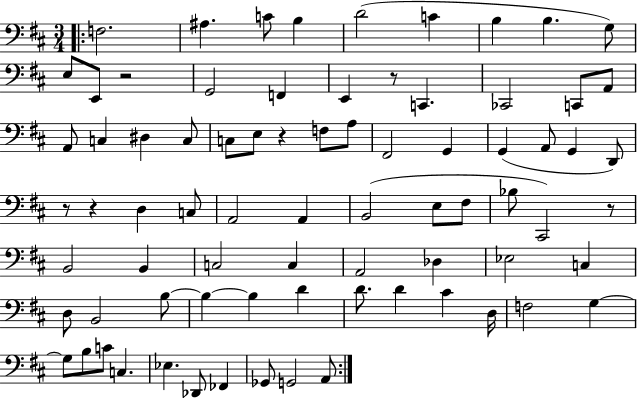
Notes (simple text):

F3/h. A#3/q. C4/e B3/q D4/h C4/q B3/q B3/q. G3/e E3/e E2/e R/h G2/h F2/q E2/q R/e C2/q. Cb2/h C2/e A2/e A2/e C3/q D#3/q C3/e C3/e E3/e R/q F3/e A3/e F#2/h G2/q G2/q A2/e G2/q D2/e R/e R/q D3/q C3/e A2/h A2/q B2/h E3/e F#3/e Bb3/e C#2/h R/e B2/h B2/q C3/h C3/q A2/h Db3/q Eb3/h C3/q D3/e B2/h B3/e B3/q B3/q D4/q D4/e. D4/q C#4/q D3/s F3/h G3/q G3/e B3/e C4/e C3/q. Eb3/q. Db2/e Fb2/q Gb2/e G2/h A2/e